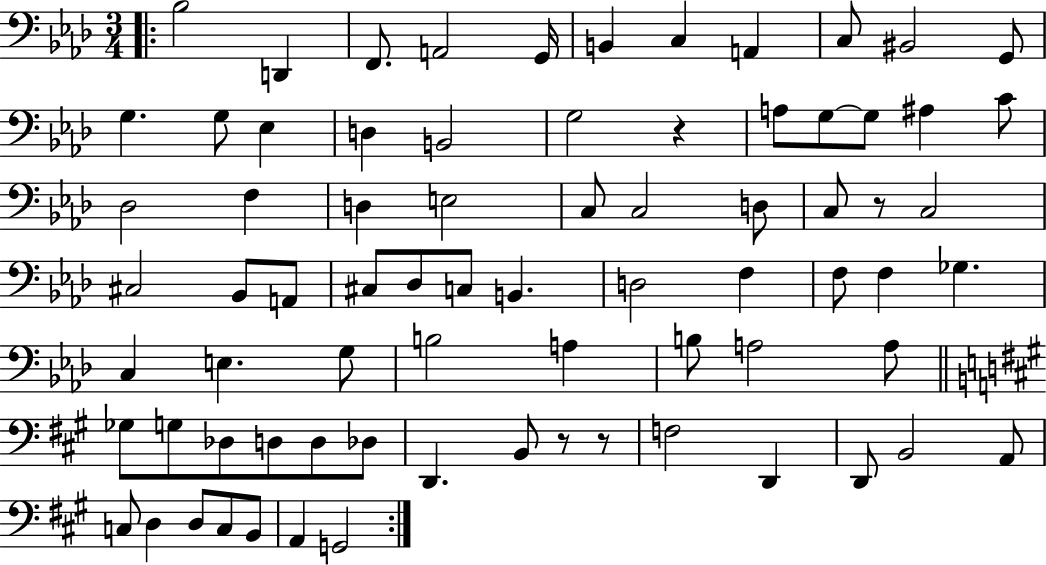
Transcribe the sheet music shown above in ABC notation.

X:1
T:
M:3/4
L:1/8
K:Ab clef=bass
|: B,4 =D,,2 | F,,3/2 =A,,4 G,,/2 | =B,,2 C,2 =A,,2 | C, ^B,,4 G,, |
G,3 G, E,2 | =D,2 =B,,4 | G,4 z2 | =A, G,- G, ^A,2 C |
D,4 F,2 | =D,2 =E,4 | C, C,4 =D, | C, z C,4 |
^C,4 B,, =A,, | ^C, D, =C, =B,,3 | =D,4 F,2 | F, F,2 _G,3 |
C,2 =E,3 G, | =B,4 =A,2 | =B, =A,4 =A, ||
K:A clef=bass
_G, =G, _D, =D, =D, _D, | D,,3 B,, z z | =F,4 D,,2 | D,, B,,4 A,, |
=C, D,2 D, =C, B,, | A,,2 =G,,4 :|